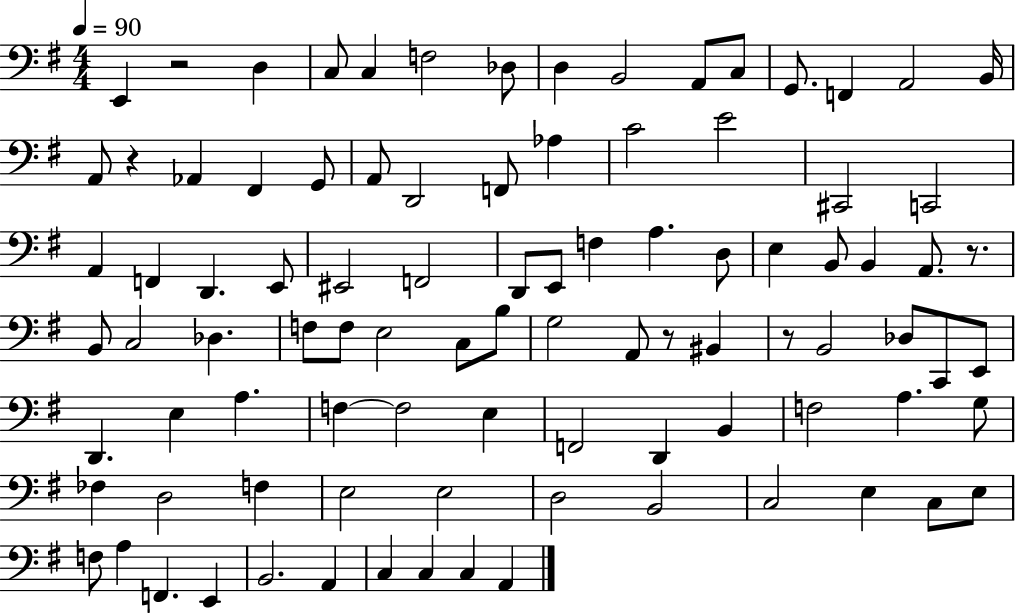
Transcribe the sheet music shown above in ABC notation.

X:1
T:
M:4/4
L:1/8
Q:1/4=90
K:G clef=bass
E,,2 z4 D,2 | C, C,2 =F,4 _D, | D,2 B,,4 A,, C, | G,,3/2 =F,,2 A,,4 B,,/2 |
A,, z2 _A,,2 F,,2 G,, | A,, D,,4 =F,, _A,2 | C4 E4 | ^C,,4 =C,,4 |
A,,2 =F,,2 D,,3 E,, | ^E,,4 =F,,4 | D,, E,, =F,2 A,3 D, | E,2 B,, B,,2 A,,3/2 z3/2 |
B,, C,4 _D,3 | =F, =F, E,4 C, B, | G,4 A,, z ^B,,2 | z B,,4 _D, C,, E,, |
D,,3 E,2 A,3 | =F,2- =F,4 E,2 | =F,,4 D,,2 B,,2 | =F,4 A,3 G, |
_F,2 D,4 =F,2 | E,4 E,4 | D,4 B,,4 | C,4 E,2 C, E, |
=F, A,2 =F,,3 E,,2 | B,,6 A,,2 | C,2 C,2 C,2 A,,2 |]